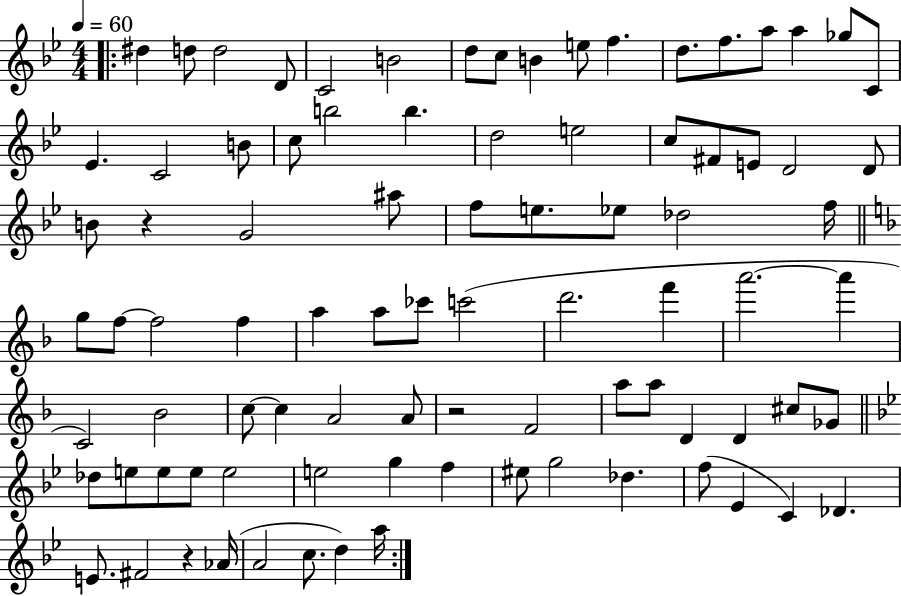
{
  \clef treble
  \numericTimeSignature
  \time 4/4
  \key bes \major
  \tempo 4 = 60
  \repeat volta 2 { \bar ".|:" dis''4 d''8 d''2 d'8 | c'2 b'2 | d''8 c''8 b'4 e''8 f''4. | d''8. f''8. a''8 a''4 ges''8 c'8 | \break ees'4. c'2 b'8 | c''8 b''2 b''4. | d''2 e''2 | c''8 fis'8 e'8 d'2 d'8 | \break b'8 r4 g'2 ais''8 | f''8 e''8. ees''8 des''2 f''16 | \bar "||" \break \key f \major g''8 f''8~ f''2 f''4 | a''4 a''8 ces'''8 c'''2( | d'''2. f'''4 | a'''2.~ a'''4 | \break c'2) bes'2 | c''8~ c''4 a'2 a'8 | r2 f'2 | a''8 a''8 d'4 d'4 cis''8 ges'8 | \break \bar "||" \break \key bes \major des''8 e''8 e''8 e''8 e''2 | e''2 g''4 f''4 | eis''8 g''2 des''4. | f''8( ees'4 c'4) des'4. | \break e'8. fis'2 r4 aes'16( | a'2 c''8. d''4) a''16 | }
}